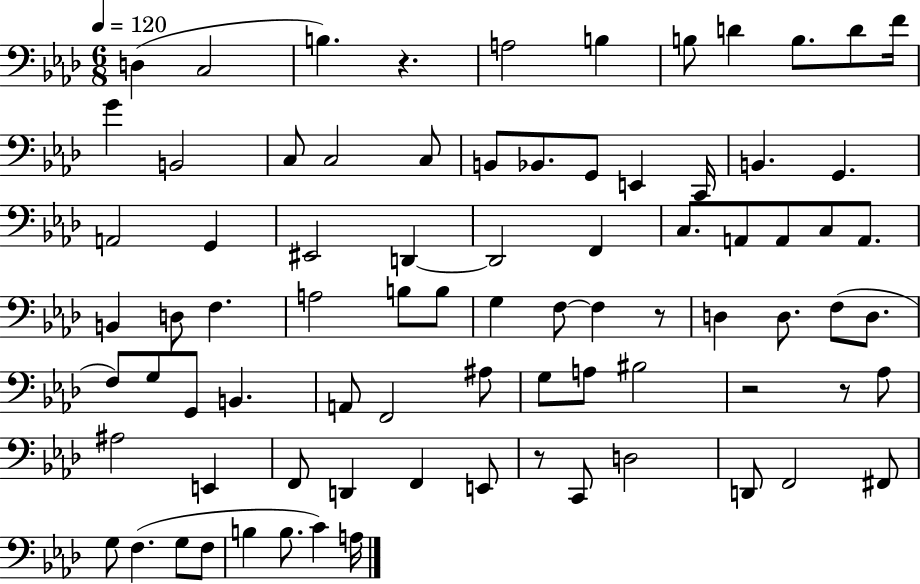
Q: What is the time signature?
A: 6/8